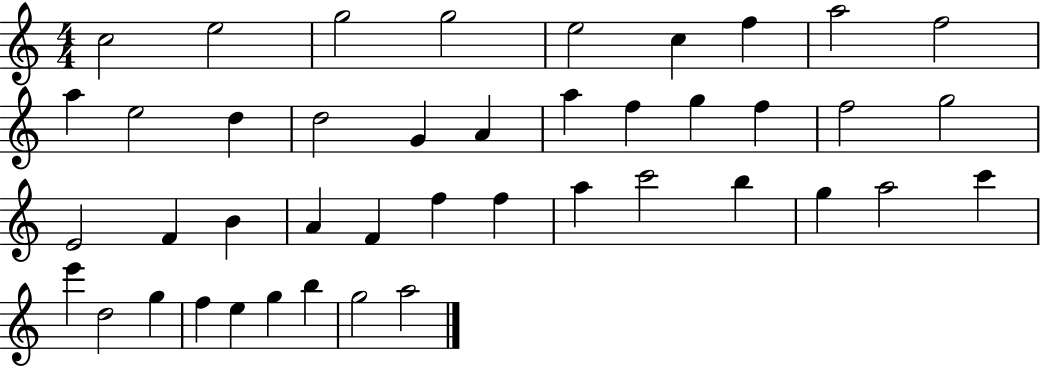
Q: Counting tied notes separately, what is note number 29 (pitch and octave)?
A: A5